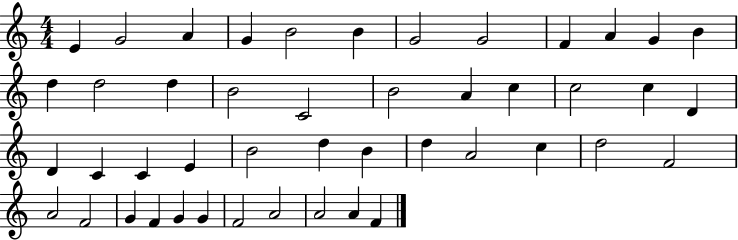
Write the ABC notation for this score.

X:1
T:
M:4/4
L:1/8
K:C
E2 G4 A2 | G2 B4 B2 | G4 G4 | F2 A2 G2 B2 |
d2 d4 d2 | B4 C4 | B4 A2 c2 | c4 c2 D2 |
D2 C2 C2 E2 | B4 d2 B2 | d2 A4 c2 | d4 F4 |
A4 F4 | G2 F2 G2 G2 | F4 A4 | A4 A2 F2 |]